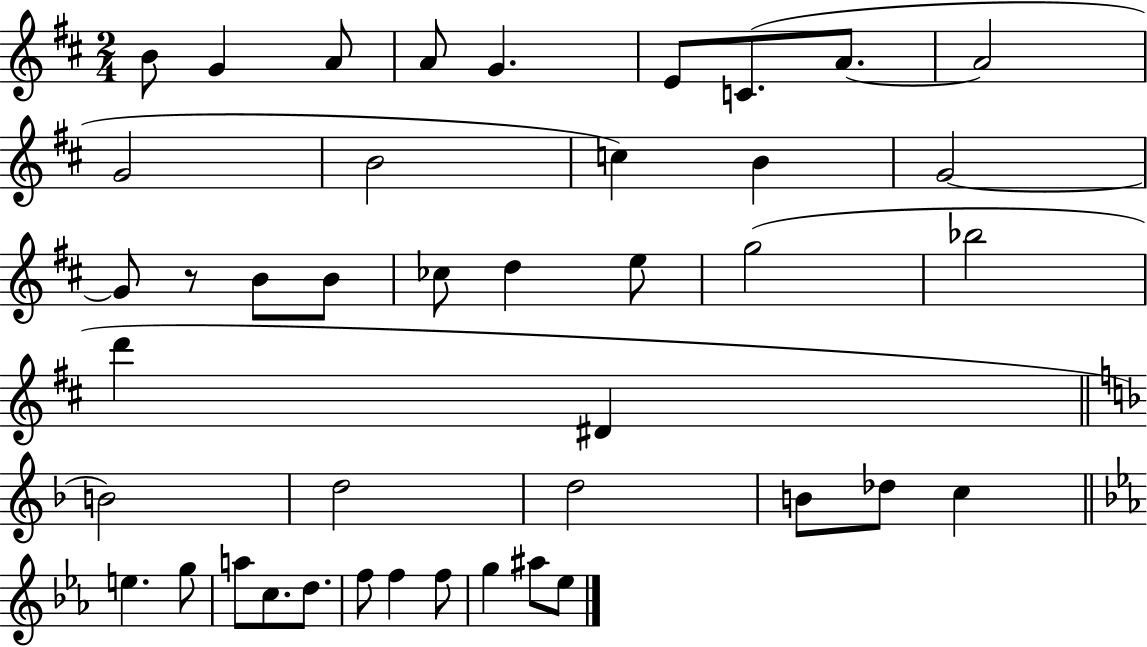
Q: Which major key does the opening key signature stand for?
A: D major